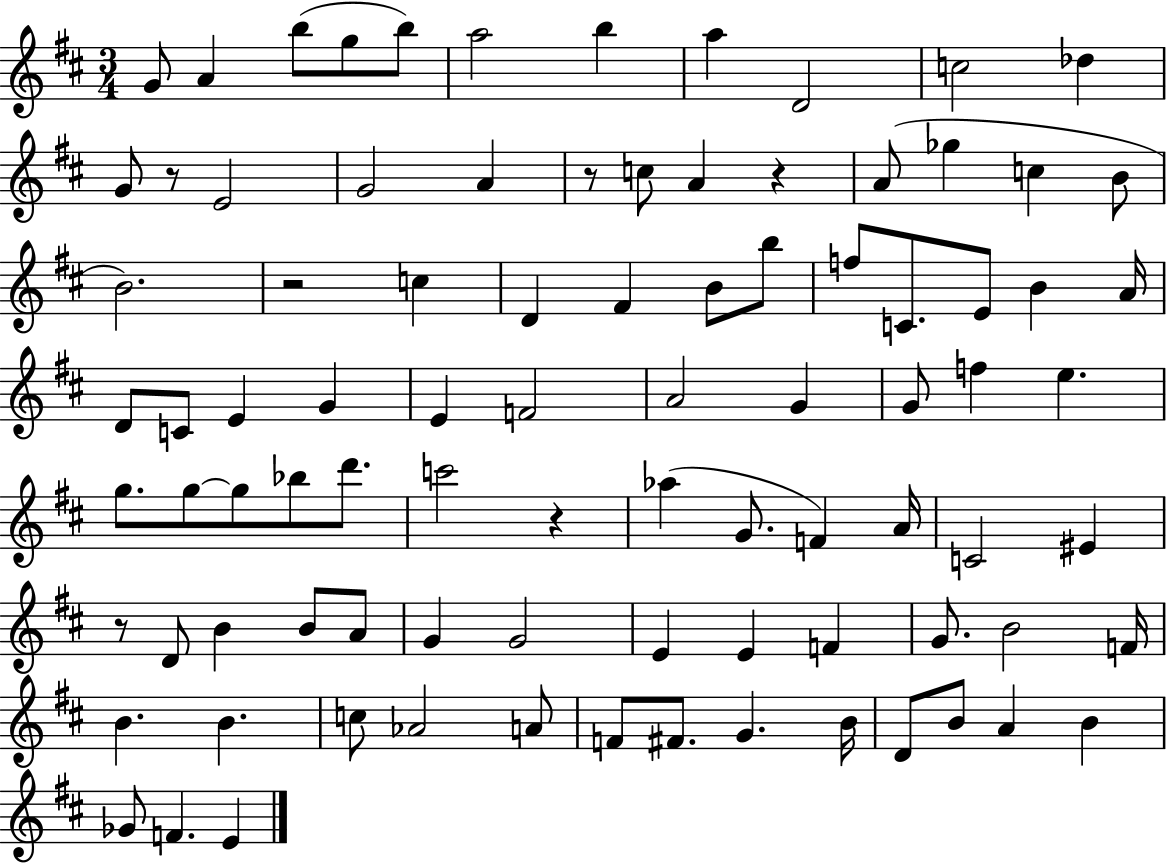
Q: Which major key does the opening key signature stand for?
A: D major